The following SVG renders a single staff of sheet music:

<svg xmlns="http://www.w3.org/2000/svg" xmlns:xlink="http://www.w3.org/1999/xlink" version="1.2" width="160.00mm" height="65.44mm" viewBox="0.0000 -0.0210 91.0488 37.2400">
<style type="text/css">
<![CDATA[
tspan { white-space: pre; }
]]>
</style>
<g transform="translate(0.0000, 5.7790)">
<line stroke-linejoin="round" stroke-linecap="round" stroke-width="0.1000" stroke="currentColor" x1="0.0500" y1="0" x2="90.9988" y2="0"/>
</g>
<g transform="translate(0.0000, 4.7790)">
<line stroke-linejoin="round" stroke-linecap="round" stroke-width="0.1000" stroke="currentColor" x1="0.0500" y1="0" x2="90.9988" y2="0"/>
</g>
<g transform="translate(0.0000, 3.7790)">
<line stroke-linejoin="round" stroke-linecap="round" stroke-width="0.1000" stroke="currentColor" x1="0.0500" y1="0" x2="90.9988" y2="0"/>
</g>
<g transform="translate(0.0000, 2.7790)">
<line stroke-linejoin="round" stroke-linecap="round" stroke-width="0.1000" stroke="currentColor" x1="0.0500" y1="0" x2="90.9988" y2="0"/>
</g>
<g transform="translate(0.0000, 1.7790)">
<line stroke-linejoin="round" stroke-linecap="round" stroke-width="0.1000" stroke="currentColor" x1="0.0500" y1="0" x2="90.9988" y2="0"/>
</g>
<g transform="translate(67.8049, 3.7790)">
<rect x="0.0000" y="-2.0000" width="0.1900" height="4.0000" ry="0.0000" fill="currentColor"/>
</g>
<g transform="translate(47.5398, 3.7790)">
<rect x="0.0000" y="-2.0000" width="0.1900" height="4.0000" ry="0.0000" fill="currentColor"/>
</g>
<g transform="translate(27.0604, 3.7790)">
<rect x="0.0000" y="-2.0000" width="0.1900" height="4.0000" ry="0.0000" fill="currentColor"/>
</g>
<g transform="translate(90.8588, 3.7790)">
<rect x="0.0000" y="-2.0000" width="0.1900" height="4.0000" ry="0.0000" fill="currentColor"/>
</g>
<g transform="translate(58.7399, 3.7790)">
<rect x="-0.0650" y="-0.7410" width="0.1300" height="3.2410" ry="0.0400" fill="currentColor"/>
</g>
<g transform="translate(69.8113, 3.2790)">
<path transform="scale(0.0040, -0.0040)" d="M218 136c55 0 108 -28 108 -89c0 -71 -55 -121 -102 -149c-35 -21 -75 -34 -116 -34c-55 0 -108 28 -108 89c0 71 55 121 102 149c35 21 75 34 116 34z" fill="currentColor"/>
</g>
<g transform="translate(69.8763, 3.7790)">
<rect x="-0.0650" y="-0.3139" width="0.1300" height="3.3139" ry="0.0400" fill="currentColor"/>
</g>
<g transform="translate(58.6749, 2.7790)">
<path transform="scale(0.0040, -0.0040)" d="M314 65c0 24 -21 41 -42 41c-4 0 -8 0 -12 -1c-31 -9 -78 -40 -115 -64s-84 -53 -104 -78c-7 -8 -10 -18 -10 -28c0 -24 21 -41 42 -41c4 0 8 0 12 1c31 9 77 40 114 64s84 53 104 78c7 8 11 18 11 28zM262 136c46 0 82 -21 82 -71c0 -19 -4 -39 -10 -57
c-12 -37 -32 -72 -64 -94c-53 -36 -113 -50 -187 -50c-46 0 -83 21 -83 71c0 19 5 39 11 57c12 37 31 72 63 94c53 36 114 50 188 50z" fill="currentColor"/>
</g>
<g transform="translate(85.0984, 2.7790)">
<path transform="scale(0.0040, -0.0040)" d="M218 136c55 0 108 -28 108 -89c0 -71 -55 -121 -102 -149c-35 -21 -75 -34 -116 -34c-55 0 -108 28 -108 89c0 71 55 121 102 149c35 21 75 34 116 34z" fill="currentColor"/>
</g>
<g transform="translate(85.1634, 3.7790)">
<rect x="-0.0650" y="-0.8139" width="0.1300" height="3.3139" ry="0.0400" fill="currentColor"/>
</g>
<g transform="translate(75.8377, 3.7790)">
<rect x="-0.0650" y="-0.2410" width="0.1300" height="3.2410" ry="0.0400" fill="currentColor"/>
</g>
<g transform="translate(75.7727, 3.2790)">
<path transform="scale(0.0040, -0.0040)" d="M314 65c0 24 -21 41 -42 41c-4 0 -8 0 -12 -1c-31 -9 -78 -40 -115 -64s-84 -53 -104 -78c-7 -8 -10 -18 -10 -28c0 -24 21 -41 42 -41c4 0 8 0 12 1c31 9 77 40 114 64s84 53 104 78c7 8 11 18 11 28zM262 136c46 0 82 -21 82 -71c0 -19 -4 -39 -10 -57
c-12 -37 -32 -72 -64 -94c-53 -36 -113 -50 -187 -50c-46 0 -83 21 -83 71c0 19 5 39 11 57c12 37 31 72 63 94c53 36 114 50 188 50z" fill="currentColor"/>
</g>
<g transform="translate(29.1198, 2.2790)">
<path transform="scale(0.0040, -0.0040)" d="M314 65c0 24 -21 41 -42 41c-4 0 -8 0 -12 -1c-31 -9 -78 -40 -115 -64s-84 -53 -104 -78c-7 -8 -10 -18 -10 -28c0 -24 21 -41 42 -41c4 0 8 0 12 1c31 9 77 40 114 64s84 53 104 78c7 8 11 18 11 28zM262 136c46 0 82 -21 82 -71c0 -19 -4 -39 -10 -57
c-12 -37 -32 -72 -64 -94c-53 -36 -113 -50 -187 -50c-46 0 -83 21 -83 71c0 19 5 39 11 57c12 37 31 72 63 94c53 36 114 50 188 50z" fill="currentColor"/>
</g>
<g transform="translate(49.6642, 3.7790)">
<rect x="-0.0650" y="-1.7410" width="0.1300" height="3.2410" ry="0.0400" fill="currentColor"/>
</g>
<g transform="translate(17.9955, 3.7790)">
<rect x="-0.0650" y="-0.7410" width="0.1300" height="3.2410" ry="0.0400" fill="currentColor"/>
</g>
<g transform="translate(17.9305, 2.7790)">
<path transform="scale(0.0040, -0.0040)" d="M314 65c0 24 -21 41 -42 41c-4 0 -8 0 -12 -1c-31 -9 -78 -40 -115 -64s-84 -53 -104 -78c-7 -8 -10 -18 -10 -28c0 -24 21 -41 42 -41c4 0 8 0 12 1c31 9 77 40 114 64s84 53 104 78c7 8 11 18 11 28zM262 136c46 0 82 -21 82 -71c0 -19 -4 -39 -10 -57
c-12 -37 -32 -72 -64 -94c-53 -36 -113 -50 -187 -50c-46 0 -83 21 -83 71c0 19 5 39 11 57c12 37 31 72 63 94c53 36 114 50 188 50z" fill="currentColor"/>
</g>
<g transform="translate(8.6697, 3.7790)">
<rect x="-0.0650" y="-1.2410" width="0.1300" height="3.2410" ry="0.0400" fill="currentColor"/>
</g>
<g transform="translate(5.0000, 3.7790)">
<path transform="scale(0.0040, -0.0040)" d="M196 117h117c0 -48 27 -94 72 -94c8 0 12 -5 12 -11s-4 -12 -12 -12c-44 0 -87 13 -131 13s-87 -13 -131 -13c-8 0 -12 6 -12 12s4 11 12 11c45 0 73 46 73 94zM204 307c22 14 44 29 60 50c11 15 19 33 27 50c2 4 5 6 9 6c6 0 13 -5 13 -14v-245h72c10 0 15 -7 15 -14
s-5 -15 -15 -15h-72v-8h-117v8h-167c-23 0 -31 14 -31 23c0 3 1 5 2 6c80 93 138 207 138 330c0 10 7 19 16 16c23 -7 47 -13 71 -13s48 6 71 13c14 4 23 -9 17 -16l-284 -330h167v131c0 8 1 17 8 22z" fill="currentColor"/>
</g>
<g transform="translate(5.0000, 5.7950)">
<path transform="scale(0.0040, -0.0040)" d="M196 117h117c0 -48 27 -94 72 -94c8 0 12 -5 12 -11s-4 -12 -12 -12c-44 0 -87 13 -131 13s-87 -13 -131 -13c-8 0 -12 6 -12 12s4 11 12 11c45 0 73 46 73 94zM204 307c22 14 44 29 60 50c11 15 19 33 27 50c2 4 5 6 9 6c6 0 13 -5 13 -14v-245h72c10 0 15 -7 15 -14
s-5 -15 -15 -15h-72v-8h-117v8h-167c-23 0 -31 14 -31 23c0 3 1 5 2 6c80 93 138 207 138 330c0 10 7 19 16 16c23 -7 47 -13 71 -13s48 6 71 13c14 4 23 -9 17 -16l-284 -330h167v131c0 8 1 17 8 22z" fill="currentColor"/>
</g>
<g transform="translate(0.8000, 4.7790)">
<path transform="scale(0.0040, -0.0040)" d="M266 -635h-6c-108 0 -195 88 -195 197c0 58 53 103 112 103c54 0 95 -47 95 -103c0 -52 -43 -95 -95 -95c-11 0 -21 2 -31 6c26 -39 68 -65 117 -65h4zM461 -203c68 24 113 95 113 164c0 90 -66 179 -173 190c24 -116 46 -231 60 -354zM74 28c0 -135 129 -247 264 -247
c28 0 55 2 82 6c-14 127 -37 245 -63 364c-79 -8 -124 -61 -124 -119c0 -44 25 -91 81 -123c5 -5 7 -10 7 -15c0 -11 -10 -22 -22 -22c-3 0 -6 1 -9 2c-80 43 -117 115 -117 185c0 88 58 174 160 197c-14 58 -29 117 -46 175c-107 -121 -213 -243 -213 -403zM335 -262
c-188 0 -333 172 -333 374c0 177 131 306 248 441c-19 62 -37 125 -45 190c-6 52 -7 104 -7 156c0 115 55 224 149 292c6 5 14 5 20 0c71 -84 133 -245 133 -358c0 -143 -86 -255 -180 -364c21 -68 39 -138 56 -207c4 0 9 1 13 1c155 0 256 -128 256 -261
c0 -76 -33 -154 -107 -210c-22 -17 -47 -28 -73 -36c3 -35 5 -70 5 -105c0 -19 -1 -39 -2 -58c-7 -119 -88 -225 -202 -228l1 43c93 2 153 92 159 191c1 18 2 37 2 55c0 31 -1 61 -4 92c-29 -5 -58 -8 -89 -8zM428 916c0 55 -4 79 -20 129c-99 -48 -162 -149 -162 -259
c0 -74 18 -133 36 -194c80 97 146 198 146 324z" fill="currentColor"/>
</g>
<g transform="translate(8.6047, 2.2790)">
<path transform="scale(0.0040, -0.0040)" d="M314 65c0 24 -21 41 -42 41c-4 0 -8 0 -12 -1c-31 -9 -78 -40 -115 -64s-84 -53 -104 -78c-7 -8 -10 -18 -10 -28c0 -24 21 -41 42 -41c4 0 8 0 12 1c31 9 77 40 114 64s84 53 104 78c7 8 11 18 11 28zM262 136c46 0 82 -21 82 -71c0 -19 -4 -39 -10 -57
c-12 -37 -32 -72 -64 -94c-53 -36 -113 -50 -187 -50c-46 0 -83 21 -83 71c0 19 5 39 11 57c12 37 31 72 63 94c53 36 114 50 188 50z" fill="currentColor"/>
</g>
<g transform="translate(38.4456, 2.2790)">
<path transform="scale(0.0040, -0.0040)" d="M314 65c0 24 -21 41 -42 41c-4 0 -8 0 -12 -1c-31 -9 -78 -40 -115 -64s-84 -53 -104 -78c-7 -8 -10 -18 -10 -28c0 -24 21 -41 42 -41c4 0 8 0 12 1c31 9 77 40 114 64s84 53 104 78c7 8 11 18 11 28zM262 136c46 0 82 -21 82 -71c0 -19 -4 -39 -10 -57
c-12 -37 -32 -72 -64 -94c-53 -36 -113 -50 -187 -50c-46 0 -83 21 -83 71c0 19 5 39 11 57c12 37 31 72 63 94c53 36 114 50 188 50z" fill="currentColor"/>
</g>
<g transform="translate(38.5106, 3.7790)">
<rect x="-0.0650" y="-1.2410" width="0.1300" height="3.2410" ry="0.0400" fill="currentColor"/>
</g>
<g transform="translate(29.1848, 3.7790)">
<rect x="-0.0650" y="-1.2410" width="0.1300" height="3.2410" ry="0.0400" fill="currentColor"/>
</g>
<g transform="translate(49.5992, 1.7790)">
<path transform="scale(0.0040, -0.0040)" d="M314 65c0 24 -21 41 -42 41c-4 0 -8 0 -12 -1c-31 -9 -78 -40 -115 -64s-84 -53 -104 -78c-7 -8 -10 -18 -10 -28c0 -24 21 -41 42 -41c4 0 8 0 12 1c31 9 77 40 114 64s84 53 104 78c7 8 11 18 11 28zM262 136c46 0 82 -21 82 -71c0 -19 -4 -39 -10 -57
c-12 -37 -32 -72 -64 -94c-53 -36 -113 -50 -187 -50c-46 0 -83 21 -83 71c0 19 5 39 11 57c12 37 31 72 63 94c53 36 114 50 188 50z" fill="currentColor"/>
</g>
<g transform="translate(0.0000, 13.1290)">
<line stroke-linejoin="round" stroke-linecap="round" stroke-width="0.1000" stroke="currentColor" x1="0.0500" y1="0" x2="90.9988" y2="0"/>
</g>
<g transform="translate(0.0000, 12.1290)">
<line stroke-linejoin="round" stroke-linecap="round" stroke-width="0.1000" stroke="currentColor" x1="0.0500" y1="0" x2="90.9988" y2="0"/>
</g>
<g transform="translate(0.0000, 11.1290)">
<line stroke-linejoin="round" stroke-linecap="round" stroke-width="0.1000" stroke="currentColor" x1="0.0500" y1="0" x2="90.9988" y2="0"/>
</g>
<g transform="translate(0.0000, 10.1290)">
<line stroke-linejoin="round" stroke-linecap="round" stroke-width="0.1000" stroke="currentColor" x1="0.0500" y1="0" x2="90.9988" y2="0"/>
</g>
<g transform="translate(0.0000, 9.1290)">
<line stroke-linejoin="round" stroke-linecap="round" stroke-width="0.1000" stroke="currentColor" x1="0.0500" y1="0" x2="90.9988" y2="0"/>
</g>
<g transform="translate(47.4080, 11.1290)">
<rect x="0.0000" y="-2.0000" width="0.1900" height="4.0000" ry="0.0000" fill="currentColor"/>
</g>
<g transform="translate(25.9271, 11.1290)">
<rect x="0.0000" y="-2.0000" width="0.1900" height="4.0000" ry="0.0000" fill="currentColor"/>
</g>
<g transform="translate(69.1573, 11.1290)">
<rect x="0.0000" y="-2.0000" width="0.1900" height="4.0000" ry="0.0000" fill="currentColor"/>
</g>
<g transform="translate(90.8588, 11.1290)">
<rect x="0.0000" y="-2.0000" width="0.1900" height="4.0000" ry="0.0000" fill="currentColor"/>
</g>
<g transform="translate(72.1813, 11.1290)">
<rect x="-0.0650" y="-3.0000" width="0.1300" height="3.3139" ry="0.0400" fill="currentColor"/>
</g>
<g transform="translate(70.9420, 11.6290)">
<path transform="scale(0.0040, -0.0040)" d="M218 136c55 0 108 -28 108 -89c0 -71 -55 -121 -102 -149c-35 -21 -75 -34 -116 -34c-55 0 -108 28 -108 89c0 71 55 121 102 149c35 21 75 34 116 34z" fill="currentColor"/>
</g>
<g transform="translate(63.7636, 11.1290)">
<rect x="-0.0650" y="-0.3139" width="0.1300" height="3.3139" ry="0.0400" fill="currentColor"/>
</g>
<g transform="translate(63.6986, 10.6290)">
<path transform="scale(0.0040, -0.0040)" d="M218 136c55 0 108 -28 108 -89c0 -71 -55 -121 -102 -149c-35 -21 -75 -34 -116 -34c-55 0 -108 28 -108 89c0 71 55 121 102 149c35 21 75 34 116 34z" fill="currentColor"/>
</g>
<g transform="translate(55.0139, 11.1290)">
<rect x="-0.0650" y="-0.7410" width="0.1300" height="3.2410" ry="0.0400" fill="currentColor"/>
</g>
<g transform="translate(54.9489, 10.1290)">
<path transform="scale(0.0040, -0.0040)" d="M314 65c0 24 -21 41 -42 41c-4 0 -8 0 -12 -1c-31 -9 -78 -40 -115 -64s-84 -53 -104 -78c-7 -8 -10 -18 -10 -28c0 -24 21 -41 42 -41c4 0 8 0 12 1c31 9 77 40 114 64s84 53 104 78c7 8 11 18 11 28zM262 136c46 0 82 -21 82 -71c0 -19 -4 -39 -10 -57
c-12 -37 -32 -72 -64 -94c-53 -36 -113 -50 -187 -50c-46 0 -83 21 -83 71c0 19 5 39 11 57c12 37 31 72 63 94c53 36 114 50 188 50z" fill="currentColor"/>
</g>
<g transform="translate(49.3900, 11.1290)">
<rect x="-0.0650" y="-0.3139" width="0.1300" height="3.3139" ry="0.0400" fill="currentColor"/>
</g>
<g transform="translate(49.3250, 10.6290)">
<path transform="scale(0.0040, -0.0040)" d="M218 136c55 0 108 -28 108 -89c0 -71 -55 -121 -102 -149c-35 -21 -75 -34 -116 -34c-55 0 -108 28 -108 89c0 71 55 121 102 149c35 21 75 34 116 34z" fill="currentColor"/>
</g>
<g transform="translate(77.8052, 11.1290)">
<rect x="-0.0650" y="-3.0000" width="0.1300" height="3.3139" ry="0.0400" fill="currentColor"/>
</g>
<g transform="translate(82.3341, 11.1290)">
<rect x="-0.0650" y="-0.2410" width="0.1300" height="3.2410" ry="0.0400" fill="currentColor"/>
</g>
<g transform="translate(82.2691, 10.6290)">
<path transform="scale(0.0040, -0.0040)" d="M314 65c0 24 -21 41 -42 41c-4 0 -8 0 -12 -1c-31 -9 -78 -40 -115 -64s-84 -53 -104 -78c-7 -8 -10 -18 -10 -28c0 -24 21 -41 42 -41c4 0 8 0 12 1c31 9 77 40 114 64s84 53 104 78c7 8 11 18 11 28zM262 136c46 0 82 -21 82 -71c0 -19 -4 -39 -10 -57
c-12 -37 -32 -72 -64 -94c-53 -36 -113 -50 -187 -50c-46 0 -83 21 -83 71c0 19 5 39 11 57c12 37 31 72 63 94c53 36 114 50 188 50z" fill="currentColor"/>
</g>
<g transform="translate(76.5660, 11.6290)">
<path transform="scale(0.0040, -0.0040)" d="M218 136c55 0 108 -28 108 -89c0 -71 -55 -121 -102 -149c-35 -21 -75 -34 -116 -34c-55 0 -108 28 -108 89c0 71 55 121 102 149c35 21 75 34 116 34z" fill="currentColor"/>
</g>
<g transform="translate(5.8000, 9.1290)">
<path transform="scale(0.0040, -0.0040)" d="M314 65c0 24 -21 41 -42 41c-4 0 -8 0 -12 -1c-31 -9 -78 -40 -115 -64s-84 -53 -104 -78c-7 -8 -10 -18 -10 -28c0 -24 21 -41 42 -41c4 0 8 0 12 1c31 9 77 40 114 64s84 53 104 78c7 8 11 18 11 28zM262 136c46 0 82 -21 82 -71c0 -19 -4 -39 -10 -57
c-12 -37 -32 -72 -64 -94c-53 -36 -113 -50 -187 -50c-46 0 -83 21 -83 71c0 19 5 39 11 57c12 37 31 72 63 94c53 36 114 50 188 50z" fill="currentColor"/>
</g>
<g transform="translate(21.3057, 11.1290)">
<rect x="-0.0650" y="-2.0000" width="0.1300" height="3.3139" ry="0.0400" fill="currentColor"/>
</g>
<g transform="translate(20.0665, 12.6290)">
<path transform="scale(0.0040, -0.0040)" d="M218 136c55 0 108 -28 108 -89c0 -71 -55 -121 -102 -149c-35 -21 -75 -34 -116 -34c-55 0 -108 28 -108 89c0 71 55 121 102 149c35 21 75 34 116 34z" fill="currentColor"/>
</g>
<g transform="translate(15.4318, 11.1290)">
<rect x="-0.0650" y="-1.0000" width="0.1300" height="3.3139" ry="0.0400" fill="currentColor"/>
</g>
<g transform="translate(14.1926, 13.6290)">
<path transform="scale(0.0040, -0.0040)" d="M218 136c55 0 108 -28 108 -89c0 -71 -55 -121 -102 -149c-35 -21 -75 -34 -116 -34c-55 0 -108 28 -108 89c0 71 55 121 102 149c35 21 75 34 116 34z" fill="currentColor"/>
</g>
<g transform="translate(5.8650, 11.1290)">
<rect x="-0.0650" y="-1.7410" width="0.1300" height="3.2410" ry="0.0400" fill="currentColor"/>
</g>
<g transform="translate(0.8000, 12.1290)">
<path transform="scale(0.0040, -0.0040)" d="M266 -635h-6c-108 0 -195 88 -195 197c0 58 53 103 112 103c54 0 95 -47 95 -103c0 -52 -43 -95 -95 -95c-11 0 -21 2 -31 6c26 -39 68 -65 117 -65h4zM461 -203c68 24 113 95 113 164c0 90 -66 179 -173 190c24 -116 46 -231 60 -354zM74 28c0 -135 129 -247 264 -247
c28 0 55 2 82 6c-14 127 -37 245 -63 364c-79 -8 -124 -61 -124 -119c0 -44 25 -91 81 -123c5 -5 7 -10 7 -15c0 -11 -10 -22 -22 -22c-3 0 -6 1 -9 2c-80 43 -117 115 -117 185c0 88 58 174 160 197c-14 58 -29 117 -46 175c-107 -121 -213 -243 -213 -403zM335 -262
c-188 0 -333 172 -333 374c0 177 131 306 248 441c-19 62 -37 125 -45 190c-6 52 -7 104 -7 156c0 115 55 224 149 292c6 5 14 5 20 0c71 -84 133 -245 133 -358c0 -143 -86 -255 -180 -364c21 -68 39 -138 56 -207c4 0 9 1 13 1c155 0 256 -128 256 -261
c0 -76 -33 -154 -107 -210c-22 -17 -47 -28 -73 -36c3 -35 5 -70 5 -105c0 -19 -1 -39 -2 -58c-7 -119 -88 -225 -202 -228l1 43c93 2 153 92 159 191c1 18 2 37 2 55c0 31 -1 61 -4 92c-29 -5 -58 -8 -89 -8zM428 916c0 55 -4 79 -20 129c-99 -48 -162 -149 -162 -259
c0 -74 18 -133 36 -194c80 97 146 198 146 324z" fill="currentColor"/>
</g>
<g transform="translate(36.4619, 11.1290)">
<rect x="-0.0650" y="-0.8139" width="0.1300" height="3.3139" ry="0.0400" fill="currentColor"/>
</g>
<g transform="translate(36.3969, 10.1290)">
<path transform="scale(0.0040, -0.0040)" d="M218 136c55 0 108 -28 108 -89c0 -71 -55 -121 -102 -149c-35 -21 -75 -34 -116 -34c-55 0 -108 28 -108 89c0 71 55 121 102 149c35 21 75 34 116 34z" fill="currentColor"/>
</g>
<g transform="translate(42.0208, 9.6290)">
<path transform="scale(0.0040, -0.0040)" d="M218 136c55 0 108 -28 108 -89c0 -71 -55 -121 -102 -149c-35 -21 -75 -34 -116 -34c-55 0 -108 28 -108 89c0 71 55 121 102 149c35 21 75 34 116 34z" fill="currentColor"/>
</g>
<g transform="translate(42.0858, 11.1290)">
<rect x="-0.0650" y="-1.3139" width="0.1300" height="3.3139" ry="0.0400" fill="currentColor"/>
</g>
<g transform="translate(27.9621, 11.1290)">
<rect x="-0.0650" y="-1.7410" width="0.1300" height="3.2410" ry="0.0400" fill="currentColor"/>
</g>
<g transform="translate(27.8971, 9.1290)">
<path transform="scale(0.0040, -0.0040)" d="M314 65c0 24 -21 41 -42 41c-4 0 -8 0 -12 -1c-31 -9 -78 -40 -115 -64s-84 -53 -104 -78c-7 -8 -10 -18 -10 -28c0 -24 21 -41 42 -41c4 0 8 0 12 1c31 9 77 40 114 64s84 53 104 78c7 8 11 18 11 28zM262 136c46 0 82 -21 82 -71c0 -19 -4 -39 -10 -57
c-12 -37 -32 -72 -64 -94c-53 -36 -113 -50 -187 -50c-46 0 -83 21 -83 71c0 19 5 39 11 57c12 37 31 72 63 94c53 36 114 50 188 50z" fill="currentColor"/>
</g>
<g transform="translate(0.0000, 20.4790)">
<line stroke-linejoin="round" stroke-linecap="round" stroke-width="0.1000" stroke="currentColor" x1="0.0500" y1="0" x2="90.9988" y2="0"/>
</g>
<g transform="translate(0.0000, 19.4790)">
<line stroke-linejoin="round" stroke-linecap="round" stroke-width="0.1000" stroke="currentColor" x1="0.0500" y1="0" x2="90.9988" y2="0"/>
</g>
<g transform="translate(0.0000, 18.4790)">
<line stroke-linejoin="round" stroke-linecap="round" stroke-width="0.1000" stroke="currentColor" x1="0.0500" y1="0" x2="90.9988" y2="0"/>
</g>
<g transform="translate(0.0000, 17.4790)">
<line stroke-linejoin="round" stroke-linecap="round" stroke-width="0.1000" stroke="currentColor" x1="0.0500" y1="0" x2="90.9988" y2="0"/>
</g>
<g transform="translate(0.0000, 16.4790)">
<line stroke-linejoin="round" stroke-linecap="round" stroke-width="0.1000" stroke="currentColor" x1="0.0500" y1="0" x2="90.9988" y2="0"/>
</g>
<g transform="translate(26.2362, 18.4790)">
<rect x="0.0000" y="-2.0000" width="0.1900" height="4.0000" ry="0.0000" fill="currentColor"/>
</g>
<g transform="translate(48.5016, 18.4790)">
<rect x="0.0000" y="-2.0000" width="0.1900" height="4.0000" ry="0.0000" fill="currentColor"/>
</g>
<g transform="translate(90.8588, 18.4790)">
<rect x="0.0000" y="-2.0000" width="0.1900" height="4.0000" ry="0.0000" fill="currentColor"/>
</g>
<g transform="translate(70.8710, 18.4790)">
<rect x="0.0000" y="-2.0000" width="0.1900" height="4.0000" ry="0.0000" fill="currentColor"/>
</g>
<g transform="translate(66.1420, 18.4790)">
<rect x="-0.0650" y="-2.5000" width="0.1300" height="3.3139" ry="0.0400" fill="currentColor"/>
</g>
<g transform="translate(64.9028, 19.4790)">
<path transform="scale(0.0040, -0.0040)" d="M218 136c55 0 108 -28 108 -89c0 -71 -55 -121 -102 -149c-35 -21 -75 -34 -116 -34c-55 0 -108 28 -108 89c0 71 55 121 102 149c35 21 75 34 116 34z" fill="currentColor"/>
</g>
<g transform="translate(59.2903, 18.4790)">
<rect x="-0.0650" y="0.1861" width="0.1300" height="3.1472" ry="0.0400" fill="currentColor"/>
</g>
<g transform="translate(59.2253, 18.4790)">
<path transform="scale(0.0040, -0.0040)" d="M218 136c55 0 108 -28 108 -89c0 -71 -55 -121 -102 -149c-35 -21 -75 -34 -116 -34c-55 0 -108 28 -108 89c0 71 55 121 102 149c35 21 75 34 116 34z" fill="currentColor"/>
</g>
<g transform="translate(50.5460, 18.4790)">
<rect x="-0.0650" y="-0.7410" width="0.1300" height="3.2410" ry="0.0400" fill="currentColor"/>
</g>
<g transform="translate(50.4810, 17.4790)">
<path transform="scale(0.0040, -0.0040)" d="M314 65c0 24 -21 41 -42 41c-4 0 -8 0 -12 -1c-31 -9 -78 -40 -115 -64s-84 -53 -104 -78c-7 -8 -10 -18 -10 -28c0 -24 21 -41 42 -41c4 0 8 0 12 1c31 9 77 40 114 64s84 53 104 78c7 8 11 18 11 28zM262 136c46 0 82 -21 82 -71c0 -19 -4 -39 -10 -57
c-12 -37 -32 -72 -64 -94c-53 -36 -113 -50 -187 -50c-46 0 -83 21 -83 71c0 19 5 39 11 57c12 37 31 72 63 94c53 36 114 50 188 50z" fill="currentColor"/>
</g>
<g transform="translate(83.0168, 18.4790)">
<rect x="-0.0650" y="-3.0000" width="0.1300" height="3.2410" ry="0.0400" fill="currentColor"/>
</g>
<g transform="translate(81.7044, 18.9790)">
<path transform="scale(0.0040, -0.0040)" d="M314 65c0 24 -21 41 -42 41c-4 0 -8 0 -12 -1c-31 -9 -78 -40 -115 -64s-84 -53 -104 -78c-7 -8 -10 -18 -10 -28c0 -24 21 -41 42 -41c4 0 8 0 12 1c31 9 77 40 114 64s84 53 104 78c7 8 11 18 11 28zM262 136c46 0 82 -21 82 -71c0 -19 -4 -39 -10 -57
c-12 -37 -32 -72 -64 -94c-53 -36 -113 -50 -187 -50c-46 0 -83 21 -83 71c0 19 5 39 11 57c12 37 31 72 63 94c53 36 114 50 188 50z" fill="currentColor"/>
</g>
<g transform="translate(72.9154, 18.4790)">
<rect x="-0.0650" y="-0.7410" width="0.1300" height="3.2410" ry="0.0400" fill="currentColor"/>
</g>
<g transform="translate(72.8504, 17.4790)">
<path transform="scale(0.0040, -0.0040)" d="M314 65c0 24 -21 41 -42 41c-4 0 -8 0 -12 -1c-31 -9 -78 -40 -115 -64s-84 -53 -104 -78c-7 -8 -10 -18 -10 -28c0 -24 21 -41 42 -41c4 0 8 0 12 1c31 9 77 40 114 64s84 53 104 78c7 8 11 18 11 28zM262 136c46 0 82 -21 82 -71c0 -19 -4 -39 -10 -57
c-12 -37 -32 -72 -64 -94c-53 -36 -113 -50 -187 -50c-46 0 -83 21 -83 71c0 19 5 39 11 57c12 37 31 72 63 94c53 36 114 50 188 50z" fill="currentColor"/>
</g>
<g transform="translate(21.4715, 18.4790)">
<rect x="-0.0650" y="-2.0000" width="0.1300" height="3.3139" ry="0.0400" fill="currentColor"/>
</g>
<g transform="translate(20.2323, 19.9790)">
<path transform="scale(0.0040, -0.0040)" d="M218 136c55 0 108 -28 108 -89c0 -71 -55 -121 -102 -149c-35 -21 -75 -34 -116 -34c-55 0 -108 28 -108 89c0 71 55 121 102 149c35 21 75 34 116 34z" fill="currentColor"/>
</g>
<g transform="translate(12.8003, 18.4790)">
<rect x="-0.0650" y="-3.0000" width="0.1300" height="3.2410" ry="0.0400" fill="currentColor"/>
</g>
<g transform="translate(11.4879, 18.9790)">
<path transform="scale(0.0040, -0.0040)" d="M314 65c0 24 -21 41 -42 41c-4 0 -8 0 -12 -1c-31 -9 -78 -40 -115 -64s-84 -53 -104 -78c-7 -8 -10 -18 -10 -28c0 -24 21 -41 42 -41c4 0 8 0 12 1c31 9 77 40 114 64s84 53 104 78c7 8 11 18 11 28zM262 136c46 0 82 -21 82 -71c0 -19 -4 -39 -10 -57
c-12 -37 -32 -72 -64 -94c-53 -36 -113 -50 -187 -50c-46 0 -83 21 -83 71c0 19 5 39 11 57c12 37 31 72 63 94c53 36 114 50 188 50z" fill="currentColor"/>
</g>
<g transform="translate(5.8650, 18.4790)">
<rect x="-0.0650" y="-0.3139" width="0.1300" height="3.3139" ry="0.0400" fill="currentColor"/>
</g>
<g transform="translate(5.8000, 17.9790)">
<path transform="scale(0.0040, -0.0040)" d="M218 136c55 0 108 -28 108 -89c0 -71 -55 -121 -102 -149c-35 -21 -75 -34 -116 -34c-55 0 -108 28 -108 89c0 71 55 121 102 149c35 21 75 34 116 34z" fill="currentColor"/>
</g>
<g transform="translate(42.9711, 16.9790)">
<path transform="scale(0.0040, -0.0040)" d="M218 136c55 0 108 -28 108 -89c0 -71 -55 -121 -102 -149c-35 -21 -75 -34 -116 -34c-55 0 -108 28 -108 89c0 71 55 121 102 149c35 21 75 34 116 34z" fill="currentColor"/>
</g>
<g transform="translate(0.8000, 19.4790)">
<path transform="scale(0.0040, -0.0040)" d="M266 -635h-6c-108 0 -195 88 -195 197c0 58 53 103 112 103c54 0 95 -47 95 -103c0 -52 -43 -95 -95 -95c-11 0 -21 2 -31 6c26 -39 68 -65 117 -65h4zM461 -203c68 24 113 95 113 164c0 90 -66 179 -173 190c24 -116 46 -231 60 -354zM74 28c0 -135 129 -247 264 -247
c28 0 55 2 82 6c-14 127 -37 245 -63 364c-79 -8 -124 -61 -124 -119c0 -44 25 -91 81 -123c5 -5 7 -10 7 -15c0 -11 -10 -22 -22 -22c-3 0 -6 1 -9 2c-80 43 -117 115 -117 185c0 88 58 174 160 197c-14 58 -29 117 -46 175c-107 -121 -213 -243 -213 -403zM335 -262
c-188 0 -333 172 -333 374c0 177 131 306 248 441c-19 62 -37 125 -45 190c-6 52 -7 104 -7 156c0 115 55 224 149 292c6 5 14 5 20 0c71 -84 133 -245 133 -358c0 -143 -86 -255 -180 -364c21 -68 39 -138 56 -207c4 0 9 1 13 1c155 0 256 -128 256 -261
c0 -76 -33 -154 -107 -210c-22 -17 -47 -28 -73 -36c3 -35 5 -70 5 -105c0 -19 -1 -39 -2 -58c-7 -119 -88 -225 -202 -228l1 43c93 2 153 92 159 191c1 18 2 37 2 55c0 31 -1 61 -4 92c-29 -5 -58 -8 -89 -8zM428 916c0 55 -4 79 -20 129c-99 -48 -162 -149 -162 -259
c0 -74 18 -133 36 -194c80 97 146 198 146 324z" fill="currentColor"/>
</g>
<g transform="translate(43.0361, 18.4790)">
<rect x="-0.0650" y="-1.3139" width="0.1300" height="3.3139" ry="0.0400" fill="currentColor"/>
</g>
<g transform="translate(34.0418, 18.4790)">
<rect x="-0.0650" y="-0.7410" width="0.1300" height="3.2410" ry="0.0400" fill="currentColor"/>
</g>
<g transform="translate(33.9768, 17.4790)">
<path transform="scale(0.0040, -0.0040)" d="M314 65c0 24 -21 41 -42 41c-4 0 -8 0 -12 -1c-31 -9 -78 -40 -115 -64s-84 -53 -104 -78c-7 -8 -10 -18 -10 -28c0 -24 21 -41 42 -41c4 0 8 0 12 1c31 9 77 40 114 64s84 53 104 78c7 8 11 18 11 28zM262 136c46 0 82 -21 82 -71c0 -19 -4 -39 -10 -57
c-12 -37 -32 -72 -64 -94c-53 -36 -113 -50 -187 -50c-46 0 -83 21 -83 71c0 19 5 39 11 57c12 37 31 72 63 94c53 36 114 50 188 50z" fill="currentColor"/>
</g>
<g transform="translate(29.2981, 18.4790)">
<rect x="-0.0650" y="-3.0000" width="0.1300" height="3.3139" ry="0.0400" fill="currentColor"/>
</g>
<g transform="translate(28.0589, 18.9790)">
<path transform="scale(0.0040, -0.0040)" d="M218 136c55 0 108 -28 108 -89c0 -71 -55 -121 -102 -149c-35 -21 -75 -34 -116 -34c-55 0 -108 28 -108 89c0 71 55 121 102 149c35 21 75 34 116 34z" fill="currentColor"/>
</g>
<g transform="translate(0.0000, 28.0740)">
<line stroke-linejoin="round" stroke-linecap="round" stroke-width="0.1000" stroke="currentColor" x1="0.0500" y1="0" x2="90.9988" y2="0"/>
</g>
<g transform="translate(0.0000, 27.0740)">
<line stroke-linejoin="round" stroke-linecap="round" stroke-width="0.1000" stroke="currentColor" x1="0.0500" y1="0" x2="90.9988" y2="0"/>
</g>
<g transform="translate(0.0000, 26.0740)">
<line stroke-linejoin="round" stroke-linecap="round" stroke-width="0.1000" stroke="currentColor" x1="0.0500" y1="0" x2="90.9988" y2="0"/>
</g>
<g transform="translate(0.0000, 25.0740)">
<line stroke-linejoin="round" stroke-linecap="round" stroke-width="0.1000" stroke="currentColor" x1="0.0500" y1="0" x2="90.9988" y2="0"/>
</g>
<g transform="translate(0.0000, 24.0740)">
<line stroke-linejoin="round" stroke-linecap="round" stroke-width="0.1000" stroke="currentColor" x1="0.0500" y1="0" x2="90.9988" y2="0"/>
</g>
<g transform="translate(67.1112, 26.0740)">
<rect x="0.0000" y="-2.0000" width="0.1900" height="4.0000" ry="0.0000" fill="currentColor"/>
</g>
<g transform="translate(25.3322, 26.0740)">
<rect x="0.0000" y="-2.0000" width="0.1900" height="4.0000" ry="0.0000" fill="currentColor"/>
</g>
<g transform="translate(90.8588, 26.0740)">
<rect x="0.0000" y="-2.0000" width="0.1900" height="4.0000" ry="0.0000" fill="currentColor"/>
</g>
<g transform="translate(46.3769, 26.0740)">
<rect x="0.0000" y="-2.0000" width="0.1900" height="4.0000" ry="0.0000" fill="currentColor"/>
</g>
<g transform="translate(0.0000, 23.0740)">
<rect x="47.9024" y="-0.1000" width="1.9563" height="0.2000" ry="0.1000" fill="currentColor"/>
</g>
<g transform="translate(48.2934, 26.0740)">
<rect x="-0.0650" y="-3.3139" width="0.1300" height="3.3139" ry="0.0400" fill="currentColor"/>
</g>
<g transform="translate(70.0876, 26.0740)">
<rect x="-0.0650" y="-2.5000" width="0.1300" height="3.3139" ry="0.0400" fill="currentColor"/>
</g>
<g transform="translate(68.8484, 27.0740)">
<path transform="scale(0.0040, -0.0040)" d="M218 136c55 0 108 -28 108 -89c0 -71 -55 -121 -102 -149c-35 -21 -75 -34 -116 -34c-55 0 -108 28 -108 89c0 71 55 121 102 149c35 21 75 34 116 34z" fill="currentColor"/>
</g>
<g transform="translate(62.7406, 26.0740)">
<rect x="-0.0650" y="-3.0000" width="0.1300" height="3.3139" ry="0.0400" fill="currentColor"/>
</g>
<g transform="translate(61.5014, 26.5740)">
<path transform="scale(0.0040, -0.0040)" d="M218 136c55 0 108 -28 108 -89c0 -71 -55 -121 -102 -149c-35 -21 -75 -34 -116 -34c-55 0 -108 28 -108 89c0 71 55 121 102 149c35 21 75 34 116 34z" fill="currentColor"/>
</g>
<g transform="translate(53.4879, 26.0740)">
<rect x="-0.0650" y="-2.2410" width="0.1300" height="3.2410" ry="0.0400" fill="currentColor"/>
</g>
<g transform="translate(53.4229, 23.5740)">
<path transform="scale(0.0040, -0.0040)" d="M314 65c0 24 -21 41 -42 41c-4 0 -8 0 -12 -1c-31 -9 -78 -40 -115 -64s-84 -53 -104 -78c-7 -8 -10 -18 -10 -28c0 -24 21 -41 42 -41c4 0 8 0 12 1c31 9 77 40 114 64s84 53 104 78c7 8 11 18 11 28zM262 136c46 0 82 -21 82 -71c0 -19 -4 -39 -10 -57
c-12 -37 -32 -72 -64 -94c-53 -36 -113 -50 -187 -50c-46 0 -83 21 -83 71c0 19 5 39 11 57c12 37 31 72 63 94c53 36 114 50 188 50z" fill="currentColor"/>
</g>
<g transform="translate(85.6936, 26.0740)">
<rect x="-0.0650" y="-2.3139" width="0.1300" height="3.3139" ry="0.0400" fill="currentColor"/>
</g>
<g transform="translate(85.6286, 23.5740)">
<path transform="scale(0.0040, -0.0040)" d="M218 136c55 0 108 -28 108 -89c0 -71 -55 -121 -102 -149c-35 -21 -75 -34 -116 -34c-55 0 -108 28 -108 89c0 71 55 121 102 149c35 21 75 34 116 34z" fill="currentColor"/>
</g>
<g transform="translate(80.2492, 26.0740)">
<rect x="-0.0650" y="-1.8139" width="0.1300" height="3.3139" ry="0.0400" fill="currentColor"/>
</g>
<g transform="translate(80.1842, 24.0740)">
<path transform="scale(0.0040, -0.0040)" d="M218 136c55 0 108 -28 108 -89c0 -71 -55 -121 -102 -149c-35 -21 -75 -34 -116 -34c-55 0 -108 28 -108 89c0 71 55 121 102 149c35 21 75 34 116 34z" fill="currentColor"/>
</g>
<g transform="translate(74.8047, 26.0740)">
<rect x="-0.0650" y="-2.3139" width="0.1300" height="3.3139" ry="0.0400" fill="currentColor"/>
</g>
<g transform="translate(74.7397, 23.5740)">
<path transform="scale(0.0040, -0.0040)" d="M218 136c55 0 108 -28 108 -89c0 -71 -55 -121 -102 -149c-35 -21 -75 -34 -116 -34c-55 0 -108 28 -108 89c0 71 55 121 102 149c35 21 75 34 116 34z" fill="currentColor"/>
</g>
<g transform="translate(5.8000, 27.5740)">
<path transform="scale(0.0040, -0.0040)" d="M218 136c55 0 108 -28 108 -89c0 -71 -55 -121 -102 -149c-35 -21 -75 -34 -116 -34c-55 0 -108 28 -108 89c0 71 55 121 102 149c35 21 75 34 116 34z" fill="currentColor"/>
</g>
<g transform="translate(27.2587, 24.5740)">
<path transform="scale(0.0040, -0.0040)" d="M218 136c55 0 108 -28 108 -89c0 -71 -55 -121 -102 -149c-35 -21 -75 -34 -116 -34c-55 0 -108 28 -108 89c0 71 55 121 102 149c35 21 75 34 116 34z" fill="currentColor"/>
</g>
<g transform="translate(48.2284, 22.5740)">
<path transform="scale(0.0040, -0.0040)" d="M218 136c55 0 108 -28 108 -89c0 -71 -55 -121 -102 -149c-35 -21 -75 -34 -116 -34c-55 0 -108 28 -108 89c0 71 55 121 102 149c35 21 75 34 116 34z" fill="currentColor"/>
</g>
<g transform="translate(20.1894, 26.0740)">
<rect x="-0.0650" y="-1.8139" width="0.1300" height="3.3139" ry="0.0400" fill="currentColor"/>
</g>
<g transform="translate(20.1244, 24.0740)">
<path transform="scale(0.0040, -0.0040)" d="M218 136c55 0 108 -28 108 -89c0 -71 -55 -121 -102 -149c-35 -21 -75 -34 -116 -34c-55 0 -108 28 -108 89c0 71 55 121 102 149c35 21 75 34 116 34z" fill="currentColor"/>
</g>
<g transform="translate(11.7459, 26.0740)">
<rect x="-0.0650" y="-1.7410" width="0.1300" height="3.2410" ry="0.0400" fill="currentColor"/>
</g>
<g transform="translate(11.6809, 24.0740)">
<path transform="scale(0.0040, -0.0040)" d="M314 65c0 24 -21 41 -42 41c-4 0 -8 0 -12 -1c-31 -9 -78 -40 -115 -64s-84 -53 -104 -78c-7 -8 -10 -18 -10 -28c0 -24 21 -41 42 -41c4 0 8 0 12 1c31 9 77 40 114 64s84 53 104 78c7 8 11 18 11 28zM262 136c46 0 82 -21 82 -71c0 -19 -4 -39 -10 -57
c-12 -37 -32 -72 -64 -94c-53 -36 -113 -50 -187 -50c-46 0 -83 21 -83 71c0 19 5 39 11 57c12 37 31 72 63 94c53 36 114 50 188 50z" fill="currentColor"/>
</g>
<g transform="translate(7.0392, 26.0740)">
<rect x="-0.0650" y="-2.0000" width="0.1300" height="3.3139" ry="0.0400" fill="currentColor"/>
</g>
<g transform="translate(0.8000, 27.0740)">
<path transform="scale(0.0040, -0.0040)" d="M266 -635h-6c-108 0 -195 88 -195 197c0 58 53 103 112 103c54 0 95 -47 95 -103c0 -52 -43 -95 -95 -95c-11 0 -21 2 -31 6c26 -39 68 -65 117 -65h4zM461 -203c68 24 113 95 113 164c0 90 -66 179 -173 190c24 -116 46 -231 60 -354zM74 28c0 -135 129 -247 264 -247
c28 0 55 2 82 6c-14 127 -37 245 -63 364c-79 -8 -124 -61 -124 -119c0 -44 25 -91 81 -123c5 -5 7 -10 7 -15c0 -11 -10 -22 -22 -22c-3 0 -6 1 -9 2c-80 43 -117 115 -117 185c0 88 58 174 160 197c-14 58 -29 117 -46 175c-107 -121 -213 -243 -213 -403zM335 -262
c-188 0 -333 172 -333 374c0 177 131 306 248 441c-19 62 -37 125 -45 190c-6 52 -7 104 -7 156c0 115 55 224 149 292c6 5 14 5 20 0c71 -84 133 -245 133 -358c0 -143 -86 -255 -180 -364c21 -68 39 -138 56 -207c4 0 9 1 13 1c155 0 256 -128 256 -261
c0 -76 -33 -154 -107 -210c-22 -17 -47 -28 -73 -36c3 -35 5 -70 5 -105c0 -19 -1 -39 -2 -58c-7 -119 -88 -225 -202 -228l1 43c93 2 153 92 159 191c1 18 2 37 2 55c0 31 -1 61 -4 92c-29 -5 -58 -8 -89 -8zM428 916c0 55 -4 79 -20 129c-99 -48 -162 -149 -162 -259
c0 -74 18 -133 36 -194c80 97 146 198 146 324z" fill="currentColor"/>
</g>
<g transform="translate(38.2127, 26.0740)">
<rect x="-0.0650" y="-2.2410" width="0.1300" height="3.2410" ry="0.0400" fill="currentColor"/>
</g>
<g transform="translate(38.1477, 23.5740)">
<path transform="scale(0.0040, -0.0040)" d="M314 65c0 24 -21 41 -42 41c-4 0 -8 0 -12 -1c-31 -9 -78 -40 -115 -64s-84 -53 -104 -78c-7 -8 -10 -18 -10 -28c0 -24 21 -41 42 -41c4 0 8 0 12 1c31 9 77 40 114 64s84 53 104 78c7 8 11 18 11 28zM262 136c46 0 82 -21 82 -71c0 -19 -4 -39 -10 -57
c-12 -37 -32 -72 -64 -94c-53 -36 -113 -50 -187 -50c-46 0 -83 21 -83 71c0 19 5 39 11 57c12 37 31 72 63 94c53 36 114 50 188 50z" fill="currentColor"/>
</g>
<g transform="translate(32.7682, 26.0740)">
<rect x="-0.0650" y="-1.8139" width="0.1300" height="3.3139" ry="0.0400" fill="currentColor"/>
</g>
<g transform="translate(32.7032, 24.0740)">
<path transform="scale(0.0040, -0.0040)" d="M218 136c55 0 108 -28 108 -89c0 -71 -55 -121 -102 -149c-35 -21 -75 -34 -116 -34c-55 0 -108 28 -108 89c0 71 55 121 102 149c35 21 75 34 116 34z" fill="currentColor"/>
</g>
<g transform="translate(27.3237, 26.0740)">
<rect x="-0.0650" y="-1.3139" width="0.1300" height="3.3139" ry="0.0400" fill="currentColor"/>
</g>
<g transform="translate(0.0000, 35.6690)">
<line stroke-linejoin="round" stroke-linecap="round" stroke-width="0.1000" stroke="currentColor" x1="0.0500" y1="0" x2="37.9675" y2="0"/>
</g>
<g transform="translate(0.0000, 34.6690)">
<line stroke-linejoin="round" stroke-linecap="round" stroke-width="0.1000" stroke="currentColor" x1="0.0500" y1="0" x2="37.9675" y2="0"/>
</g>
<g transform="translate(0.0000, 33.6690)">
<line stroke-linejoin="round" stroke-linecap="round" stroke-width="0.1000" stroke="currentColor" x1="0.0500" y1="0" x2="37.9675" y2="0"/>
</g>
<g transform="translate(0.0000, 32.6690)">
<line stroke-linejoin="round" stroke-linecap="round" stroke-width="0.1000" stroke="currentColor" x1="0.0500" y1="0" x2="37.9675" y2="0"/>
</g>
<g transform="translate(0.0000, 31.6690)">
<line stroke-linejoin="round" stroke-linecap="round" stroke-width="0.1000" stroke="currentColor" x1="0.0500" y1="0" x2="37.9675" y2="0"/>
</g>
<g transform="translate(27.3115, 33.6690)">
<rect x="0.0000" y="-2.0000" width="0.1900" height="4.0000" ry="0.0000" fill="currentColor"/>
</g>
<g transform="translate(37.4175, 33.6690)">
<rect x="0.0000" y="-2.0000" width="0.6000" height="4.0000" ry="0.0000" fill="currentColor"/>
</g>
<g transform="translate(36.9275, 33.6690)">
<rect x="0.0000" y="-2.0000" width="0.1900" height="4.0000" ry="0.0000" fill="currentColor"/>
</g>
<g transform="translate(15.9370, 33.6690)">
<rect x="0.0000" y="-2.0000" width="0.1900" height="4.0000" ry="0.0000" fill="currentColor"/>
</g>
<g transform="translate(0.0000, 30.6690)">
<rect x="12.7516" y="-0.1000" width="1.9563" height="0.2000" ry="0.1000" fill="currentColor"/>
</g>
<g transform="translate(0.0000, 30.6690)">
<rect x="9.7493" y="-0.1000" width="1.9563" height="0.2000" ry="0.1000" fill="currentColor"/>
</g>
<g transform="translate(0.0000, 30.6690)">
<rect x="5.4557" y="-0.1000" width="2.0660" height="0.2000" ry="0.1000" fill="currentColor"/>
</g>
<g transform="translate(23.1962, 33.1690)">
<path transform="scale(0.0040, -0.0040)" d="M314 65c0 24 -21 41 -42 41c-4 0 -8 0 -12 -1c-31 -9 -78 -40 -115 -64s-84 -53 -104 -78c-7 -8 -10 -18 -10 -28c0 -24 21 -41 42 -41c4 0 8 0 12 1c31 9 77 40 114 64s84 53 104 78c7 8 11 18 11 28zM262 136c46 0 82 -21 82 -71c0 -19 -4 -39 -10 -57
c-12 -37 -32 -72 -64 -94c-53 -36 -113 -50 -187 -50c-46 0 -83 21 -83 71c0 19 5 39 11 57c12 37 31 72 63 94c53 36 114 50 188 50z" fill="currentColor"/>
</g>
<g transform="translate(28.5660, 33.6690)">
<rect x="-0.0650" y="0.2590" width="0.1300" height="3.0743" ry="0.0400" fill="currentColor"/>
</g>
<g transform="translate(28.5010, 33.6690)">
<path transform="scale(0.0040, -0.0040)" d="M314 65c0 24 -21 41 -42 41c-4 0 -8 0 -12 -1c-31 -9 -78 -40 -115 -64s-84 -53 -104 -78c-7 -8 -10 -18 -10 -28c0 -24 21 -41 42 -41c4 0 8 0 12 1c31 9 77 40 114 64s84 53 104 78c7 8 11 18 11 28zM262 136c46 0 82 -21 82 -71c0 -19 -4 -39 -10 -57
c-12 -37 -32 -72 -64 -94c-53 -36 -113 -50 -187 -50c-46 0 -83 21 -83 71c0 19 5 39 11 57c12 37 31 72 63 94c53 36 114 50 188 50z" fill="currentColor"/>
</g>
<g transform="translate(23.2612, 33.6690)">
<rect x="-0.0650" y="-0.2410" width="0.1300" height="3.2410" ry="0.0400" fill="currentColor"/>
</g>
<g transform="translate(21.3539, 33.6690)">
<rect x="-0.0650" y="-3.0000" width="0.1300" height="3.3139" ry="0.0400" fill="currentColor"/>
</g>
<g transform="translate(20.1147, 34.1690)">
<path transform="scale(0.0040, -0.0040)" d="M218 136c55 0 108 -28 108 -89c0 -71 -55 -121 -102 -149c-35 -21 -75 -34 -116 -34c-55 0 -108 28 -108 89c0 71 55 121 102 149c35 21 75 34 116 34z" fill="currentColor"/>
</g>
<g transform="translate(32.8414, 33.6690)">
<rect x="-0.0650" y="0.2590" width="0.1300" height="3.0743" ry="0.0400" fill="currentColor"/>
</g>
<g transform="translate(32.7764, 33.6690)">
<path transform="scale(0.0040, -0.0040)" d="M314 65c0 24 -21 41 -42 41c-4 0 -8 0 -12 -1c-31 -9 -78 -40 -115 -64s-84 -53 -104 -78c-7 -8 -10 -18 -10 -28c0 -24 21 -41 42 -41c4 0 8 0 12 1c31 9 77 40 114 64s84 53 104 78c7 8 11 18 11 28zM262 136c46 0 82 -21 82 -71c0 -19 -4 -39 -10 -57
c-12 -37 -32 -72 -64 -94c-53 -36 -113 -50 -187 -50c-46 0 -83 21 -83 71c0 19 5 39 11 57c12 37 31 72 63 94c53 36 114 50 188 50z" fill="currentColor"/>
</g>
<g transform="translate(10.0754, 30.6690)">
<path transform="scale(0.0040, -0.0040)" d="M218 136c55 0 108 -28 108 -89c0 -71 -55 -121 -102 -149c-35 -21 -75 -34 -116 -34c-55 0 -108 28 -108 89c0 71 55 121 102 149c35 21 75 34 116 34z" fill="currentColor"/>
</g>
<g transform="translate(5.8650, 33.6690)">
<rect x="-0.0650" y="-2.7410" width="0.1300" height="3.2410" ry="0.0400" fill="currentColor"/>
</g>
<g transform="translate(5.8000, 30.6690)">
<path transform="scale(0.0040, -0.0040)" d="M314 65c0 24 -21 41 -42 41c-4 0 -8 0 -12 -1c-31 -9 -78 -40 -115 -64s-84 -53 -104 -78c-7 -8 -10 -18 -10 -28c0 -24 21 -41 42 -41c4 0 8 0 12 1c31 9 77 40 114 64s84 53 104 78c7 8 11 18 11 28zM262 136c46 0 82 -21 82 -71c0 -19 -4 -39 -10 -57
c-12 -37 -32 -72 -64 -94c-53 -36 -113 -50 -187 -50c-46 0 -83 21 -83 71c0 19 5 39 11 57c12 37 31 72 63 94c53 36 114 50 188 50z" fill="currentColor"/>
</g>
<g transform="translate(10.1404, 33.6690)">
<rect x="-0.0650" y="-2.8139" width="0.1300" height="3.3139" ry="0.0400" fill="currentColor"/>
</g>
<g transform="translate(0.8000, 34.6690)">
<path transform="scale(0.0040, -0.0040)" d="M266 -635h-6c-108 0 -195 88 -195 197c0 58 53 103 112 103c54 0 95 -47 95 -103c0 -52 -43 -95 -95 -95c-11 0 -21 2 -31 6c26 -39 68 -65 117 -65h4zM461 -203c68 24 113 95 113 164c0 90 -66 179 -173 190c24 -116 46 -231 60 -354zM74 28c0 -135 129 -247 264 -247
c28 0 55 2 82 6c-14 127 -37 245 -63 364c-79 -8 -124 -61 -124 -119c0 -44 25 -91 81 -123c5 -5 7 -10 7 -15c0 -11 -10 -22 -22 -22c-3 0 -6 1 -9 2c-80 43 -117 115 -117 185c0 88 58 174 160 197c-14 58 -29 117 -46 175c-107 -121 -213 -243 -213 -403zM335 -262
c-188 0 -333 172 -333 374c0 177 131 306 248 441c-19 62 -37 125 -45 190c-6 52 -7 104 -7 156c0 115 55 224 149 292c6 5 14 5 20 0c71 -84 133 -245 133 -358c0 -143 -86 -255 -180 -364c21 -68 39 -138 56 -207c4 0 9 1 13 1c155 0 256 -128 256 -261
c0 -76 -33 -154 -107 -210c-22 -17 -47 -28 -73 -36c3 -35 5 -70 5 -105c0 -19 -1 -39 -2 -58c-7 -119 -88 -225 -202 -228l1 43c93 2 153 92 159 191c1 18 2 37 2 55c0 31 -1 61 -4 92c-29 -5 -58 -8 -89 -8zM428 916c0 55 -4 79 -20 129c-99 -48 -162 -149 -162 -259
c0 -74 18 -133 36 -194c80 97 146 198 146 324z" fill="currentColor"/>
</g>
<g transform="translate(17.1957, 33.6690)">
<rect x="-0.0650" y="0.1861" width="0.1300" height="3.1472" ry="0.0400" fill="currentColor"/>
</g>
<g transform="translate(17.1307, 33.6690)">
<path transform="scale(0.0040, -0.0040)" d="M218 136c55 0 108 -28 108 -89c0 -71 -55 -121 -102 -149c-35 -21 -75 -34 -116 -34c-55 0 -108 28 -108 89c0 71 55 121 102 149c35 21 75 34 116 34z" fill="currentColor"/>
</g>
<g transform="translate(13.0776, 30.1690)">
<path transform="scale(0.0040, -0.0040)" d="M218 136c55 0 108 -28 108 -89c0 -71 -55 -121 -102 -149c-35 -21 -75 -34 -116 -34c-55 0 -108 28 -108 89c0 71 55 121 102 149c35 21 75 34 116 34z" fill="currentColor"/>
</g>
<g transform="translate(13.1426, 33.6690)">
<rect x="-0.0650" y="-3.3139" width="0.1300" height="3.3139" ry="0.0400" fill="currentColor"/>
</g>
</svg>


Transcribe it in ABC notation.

X:1
T:
M:4/4
L:1/8
K:C
e4 d4 | e4 e4 | f4 d4 | c2 c4 d2 |
f4 D2 F2 | f4 d2 e2 | c2 d4 c2 | A2 A2 c4 |
c2 A4 F2 | A2 d4 e2 | d4 B2 G2 | d4 A4 |
F2 f4 f2 | e2 f2 g4 | b2 g4 A2 | G2 g2 f2 g2 |
a4 a2 b2 | B2 A2 c4 | B4 B4 |]